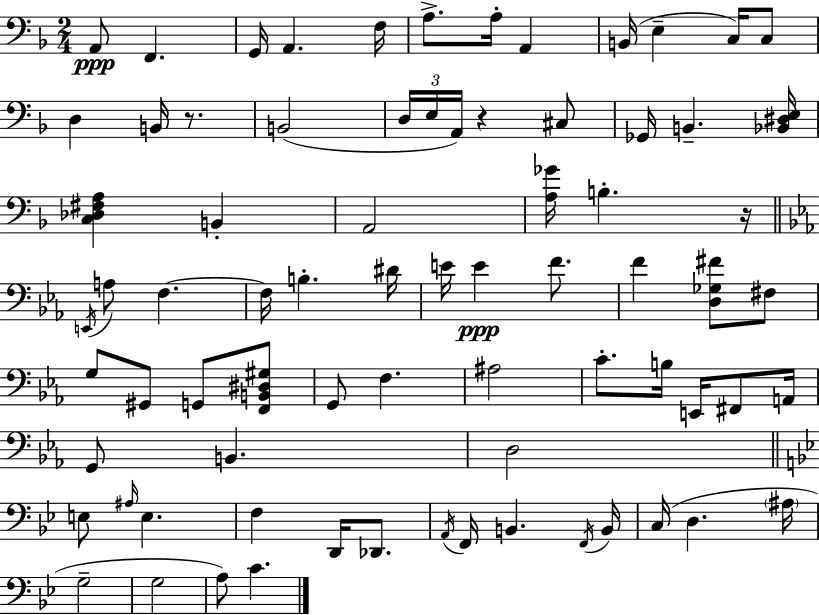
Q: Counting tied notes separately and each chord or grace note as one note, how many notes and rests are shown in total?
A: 75